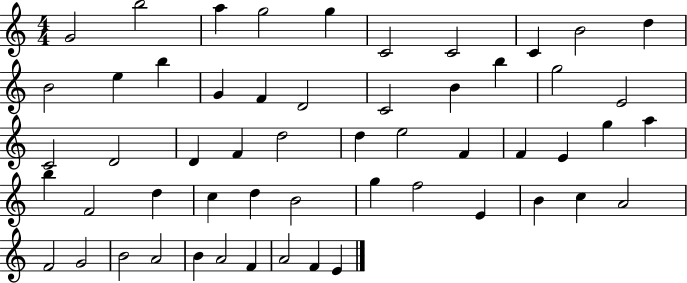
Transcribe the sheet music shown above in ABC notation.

X:1
T:
M:4/4
L:1/8
K:C
G4 b4 | a2 g4 g2 | C4 C4 | C2 B4 d2 |
B4 e2 b2 | G2 F2 D4 | C4 B2 b2 | g4 E4 |
C4 D4 | D2 F2 d4 | d2 e4 F2 | F2 E2 g2 a2 |
b2 F4 d2 | c2 d2 B4 | g2 f4 E2 | B2 c2 A4 |
F4 G4 | B4 A4 | B2 A4 F2 | A4 F2 E2 |]